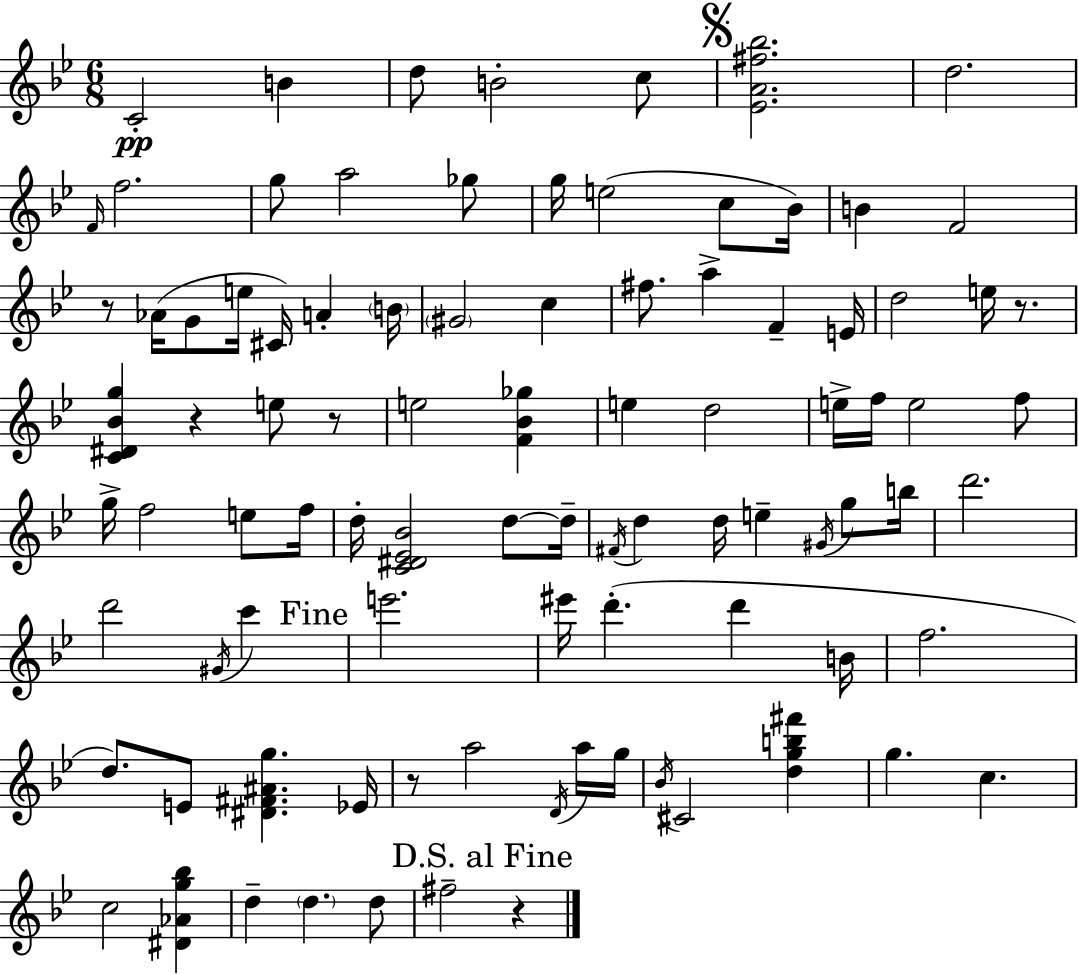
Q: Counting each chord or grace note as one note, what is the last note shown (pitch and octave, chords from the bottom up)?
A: F#5